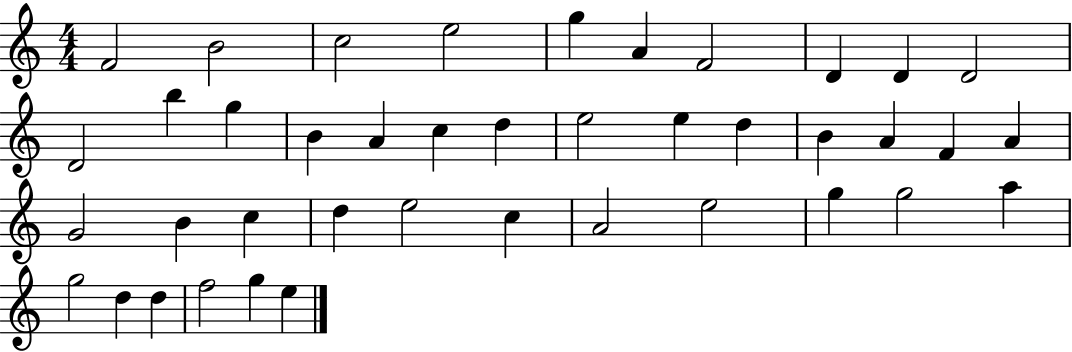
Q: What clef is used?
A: treble